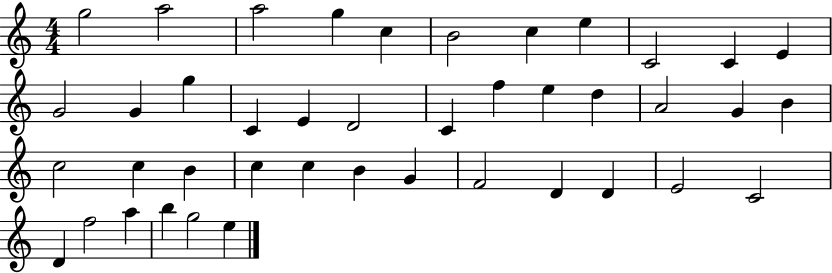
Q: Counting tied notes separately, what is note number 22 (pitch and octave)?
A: A4